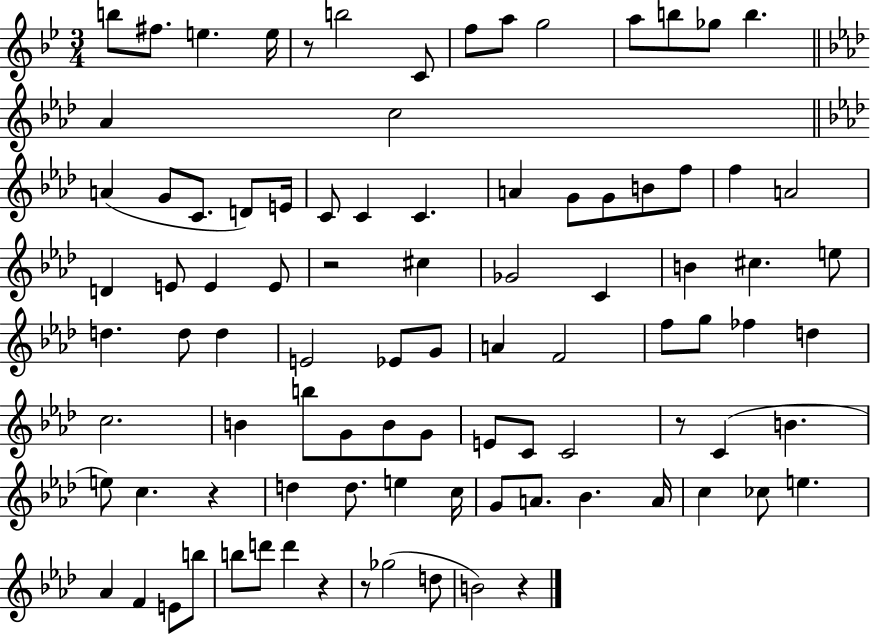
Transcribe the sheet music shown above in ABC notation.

X:1
T:
M:3/4
L:1/8
K:Bb
=b ^f3/2 =e3 =e/2 | z =b4 C | f a g4 | a =b _g =b3 ||
K:Ab
A2 c4 ||
K:Fm
(=A2 G C3/2 =D) =E/2 | C C2 C3 | =A2 G G =B f | f2 =A4 |
=D2 =E =E2 =E | z4 ^c2 | _G4 C2 | =B2 ^c3 =e |
=d3 =d =d2 | =E4 _E G | =A2 F4 | f g _f2 =d2 |
c6 | =B2 =b G =B G | =E C C4 | z (C2 =B3 |
=e) c3 z2 | =d2 =d3/2 =e2 c/2 | G =A3/2 B3 =A/2 | c2 _c =e3 |
A2 F2 =E =b | =b =d' =d'2 z2 | z (_g4 =d | =B4) z2 |]